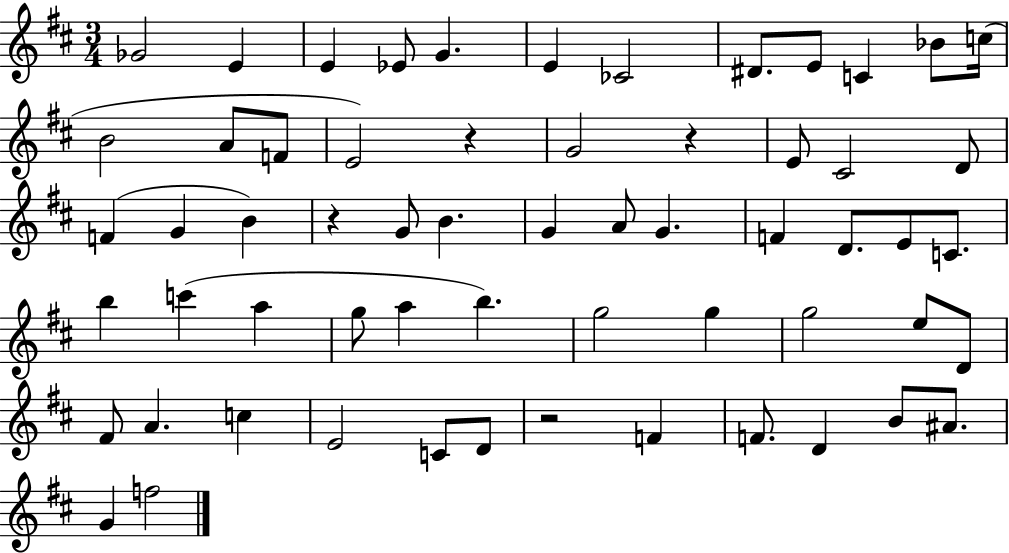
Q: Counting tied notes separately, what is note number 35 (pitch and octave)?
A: A5